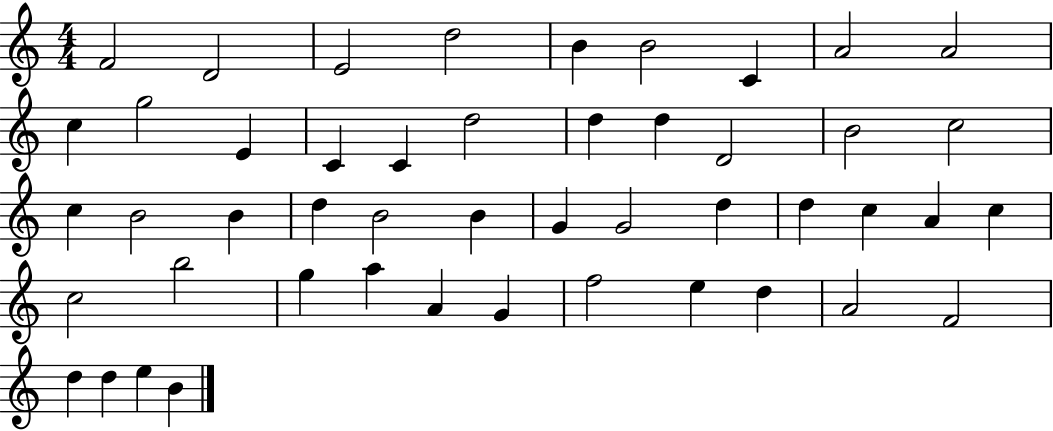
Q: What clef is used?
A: treble